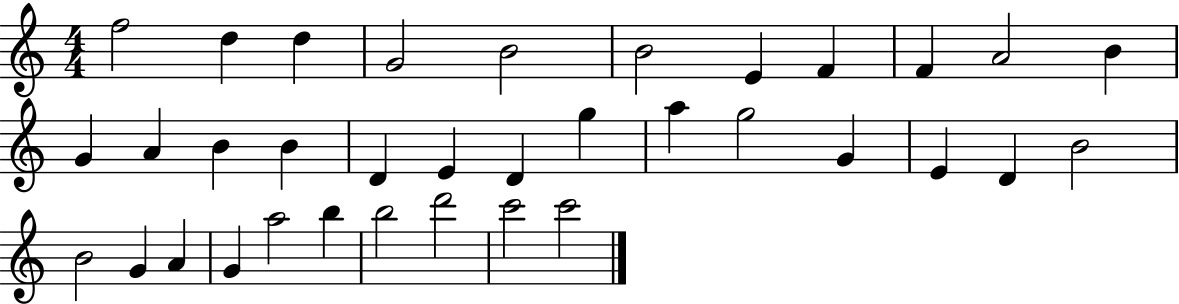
X:1
T:
M:4/4
L:1/8
K:C
f4 d2 d2 | G4 B4 | B4 E2 F2 | F2 A4 B2 |
G2 A2 B2 B2 | D2 E2 D2 g2 | a2 g4 G2 | E2 D2 B4 |
B4 G2 A2 | G2 a4 b2 | b4 d'4 | c'4 c'4 |]